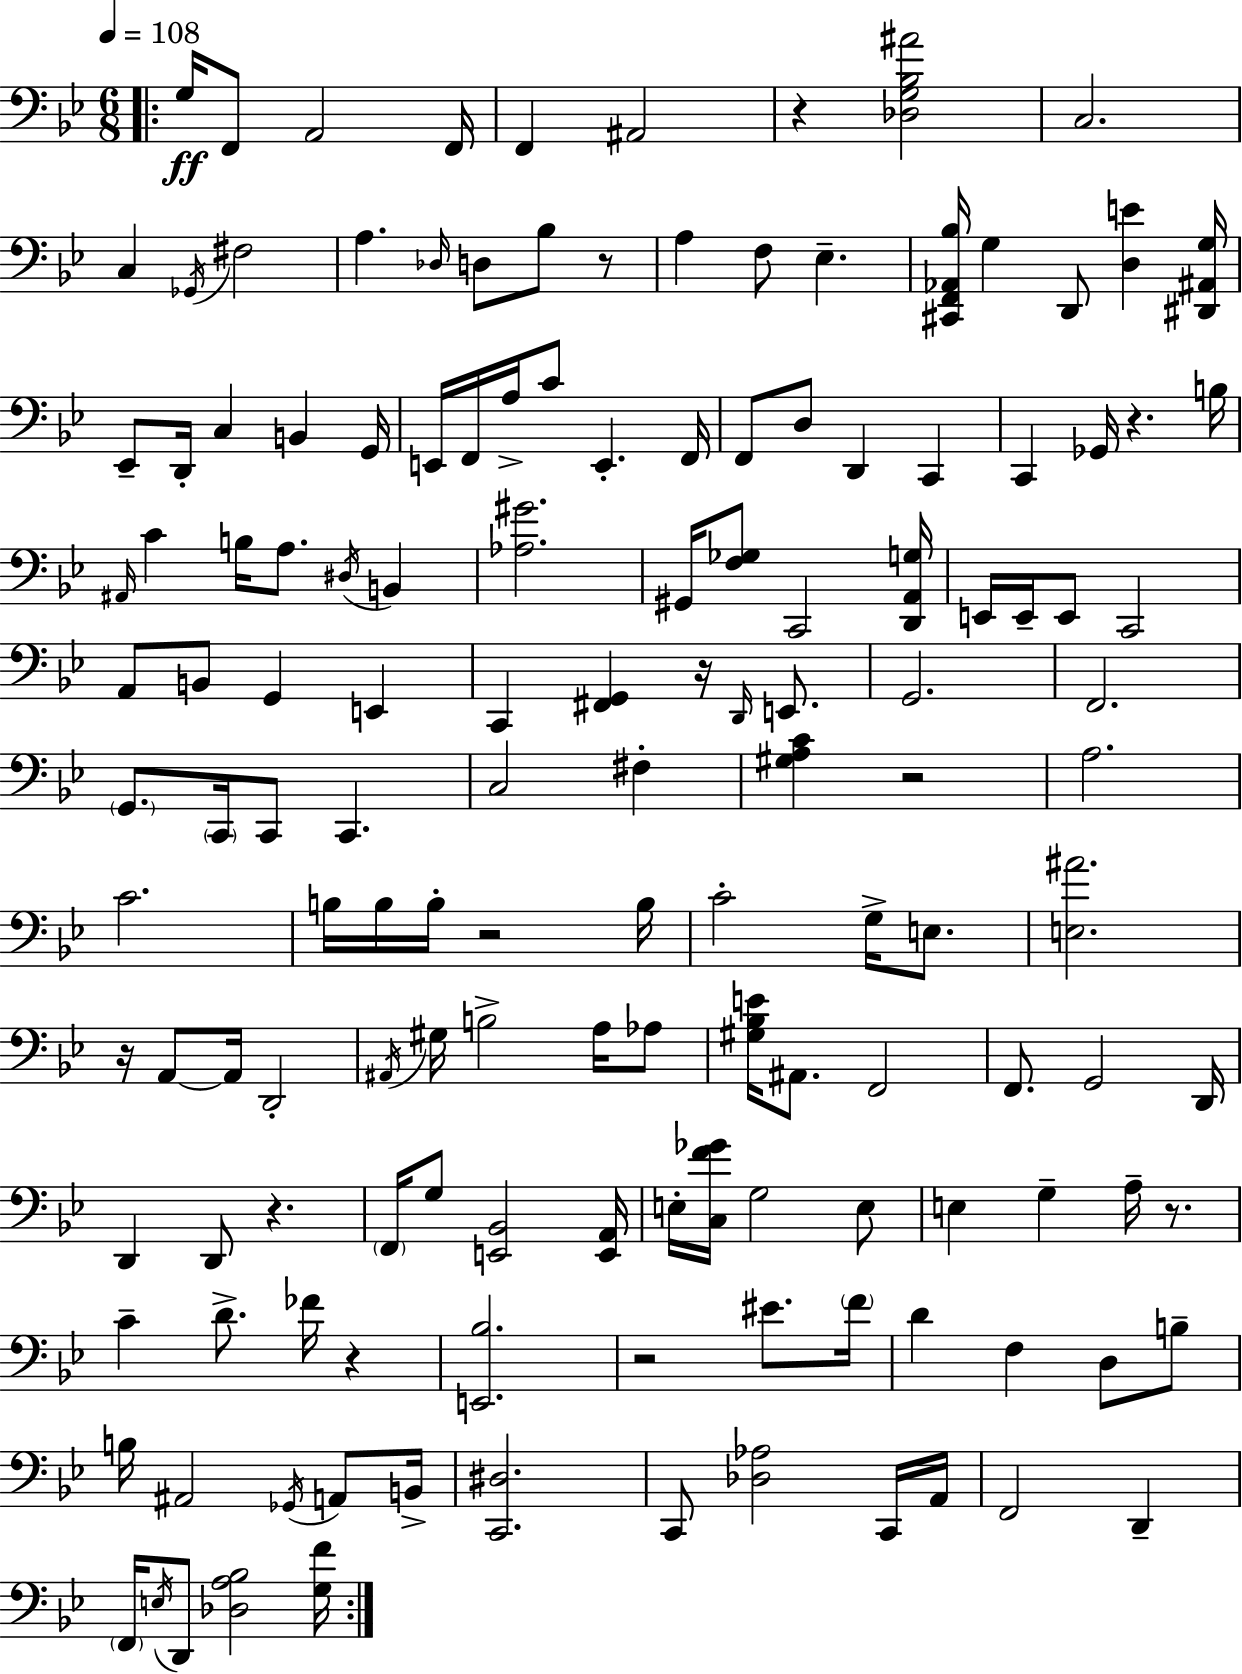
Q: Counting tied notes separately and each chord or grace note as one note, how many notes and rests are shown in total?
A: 148